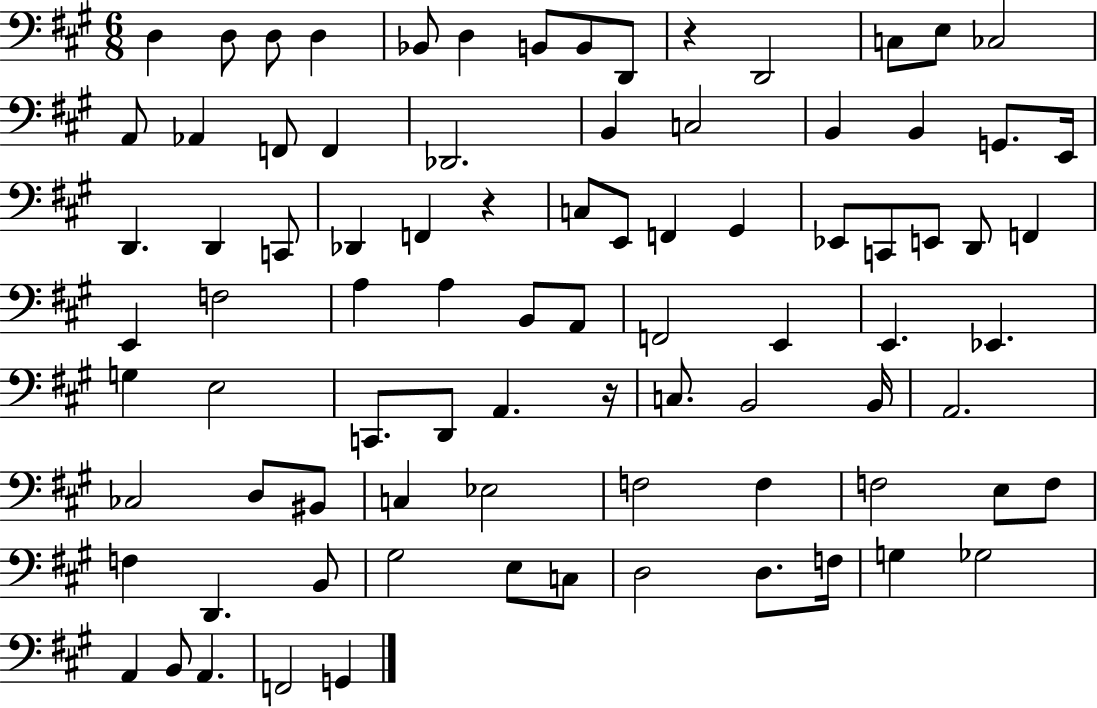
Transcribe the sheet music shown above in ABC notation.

X:1
T:
M:6/8
L:1/8
K:A clef=bass
D,2 D, D, D,2 | _B,, D,2 =B,, =B,, D,, | z2 D,,4 | =C, E, _C,4 |
A,, _A,,2 =F,, =F,,2 | _D,,6 | B,,2 =C,4 | B,,2 B,,2 =G,,3/2 E,,/2 |
D,,3 D,,2 =C,, | _D,,2 =F,,2 z2 | =C, E,, =F,,2 G,,2 | _E,, =C,, =E,, D,, =F,,2 |
E,,2 =F,4 | A,2 A,2 B,, A,, | =F,,4 E,,2 | E,,3 _E,,3 |
=G,2 E,4 | =C,,3/2 D,, A,,3 z/2 | =C,3/2 B,,4 B,,/2 | A,,6 |
_C,4 D, ^B,, | =C,2 _E,4 | =F,4 =F,2 | =F,4 E, =F, |
=F,2 D,,3 B,, | G,4 E, =C, | D,4 D,3/2 =F,/2 | =G,2 _G,4 |
A,,2 B,, A,,3 | =F,,4 =G,,2 |]